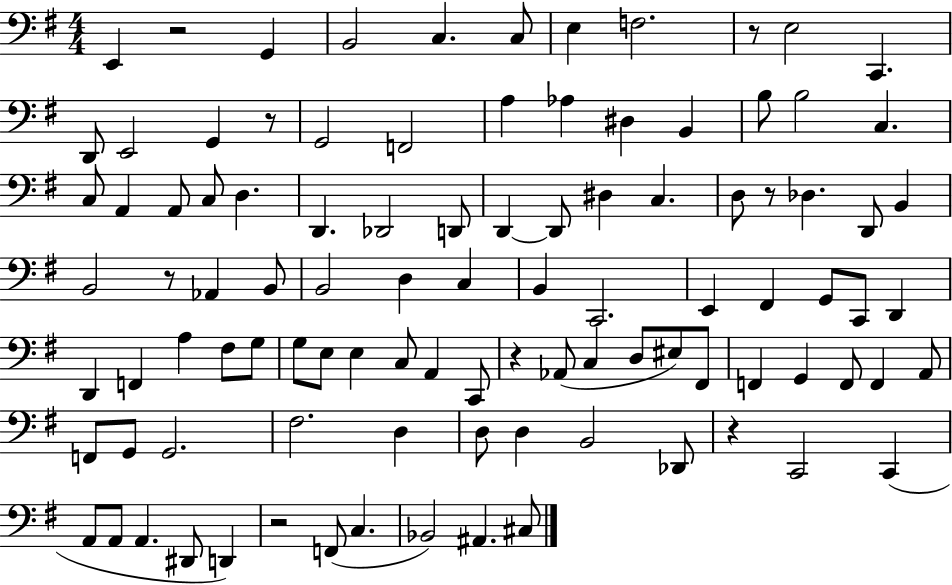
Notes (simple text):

E2/q R/h G2/q B2/h C3/q. C3/e E3/q F3/h. R/e E3/h C2/q. D2/e E2/h G2/q R/e G2/h F2/h A3/q Ab3/q D#3/q B2/q B3/e B3/h C3/q. C3/e A2/q A2/e C3/e D3/q. D2/q. Db2/h D2/e D2/q D2/e D#3/q C3/q. D3/e R/e Db3/q. D2/e B2/q B2/h R/e Ab2/q B2/e B2/h D3/q C3/q B2/q C2/h. E2/q F#2/q G2/e C2/e D2/q D2/q F2/q A3/q F#3/e G3/e G3/e E3/e E3/q C3/e A2/q C2/e R/q Ab2/e C3/q D3/e E#3/e F#2/e F2/q G2/q F2/e F2/q A2/e F2/e G2/e G2/h. F#3/h. D3/q D3/e D3/q B2/h Db2/e R/q C2/h C2/q A2/e A2/e A2/q. D#2/e D2/q R/h F2/e C3/q. Bb2/h A#2/q. C#3/e